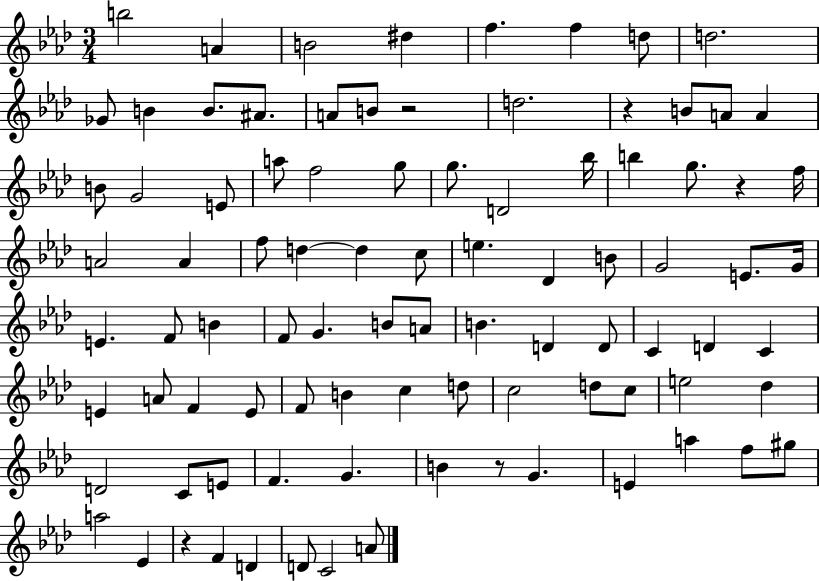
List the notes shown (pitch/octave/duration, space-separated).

B5/h A4/q B4/h D#5/q F5/q. F5/q D5/e D5/h. Gb4/e B4/q B4/e. A#4/e. A4/e B4/e R/h D5/h. R/q B4/e A4/e A4/q B4/e G4/h E4/e A5/e F5/h G5/e G5/e. D4/h Bb5/s B5/q G5/e. R/q F5/s A4/h A4/q F5/e D5/q D5/q C5/e E5/q. Db4/q B4/e G4/h E4/e. G4/s E4/q. F4/e B4/q F4/e G4/q. B4/e A4/e B4/q. D4/q D4/e C4/q D4/q C4/q E4/q A4/e F4/q E4/e F4/e B4/q C5/q D5/e C5/h D5/e C5/e E5/h Db5/q D4/h C4/e E4/e F4/q. G4/q. B4/q R/e G4/q. E4/q A5/q F5/e G#5/e A5/h Eb4/q R/q F4/q D4/q D4/e C4/h A4/e